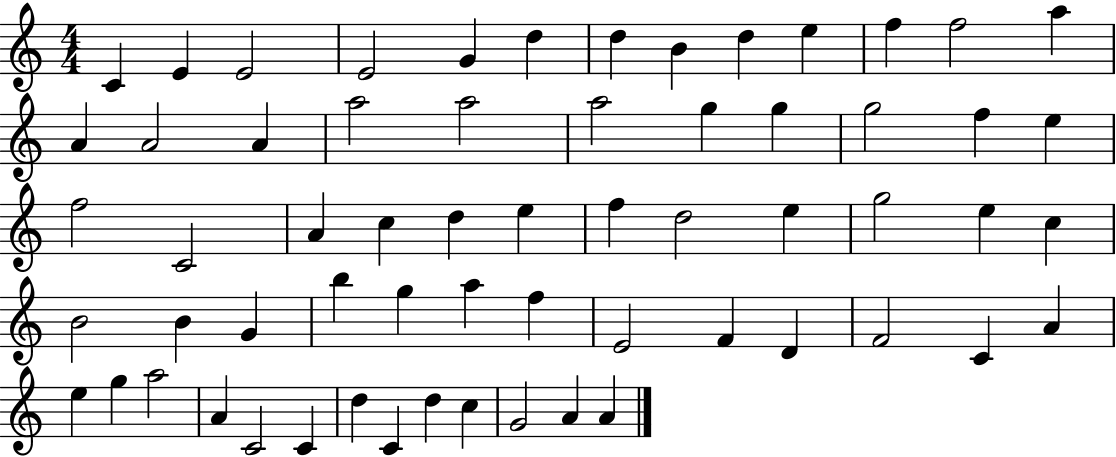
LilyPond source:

{
  \clef treble
  \numericTimeSignature
  \time 4/4
  \key c \major
  c'4 e'4 e'2 | e'2 g'4 d''4 | d''4 b'4 d''4 e''4 | f''4 f''2 a''4 | \break a'4 a'2 a'4 | a''2 a''2 | a''2 g''4 g''4 | g''2 f''4 e''4 | \break f''2 c'2 | a'4 c''4 d''4 e''4 | f''4 d''2 e''4 | g''2 e''4 c''4 | \break b'2 b'4 g'4 | b''4 g''4 a''4 f''4 | e'2 f'4 d'4 | f'2 c'4 a'4 | \break e''4 g''4 a''2 | a'4 c'2 c'4 | d''4 c'4 d''4 c''4 | g'2 a'4 a'4 | \break \bar "|."
}